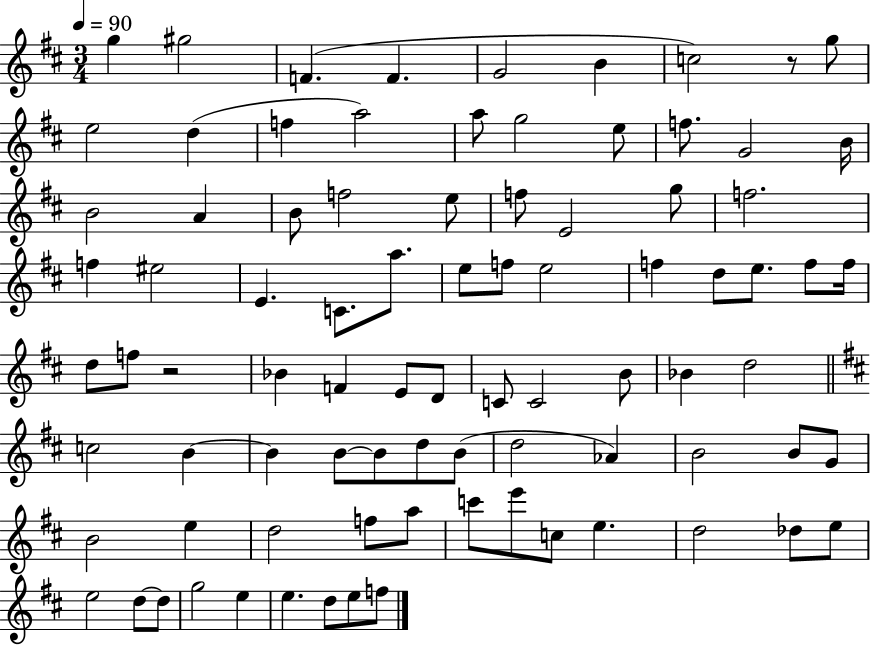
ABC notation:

X:1
T:
M:3/4
L:1/8
Q:1/4=90
K:D
g2 ^g4 | (=F3 =F3 | G4 B2 | =c4) z g |
e4 (d2 | =f2 a4) | a g4 e | =f3/2 G4 B/2 |
B4 A2 | B =f4 e | =f E4 g | =f6 |
=f2 ^e4 | E3 =C3/2 a3/2 | e =f e4 | =f2 d e3/2 =f =f/2 |
d =f z4 | _B2 =F2 E D | =C =C4 B | _B2 d4 ||
K:Bm
=c4 B2- | B2 B- B d (B | d4 _A2) | B4 B G |
B4 e2 | d4 =f a | =c' e' =c e3 | d4 _d e |
e4 d- d | g4 e2 | e3 d e =f |]